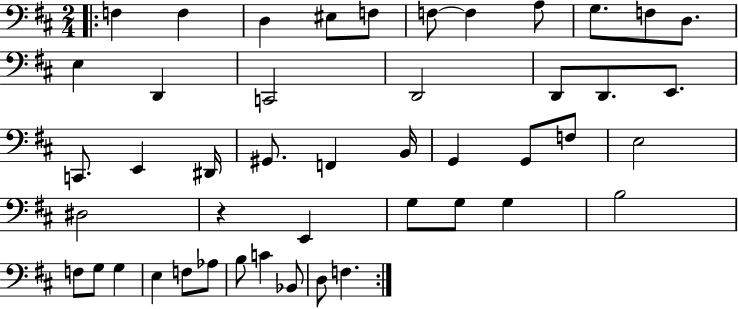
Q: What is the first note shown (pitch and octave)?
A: F3